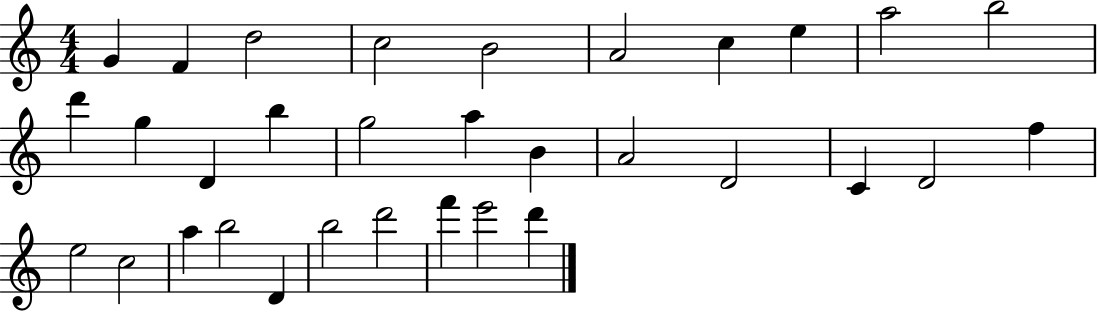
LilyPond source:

{
  \clef treble
  \numericTimeSignature
  \time 4/4
  \key c \major
  g'4 f'4 d''2 | c''2 b'2 | a'2 c''4 e''4 | a''2 b''2 | \break d'''4 g''4 d'4 b''4 | g''2 a''4 b'4 | a'2 d'2 | c'4 d'2 f''4 | \break e''2 c''2 | a''4 b''2 d'4 | b''2 d'''2 | f'''4 e'''2 d'''4 | \break \bar "|."
}